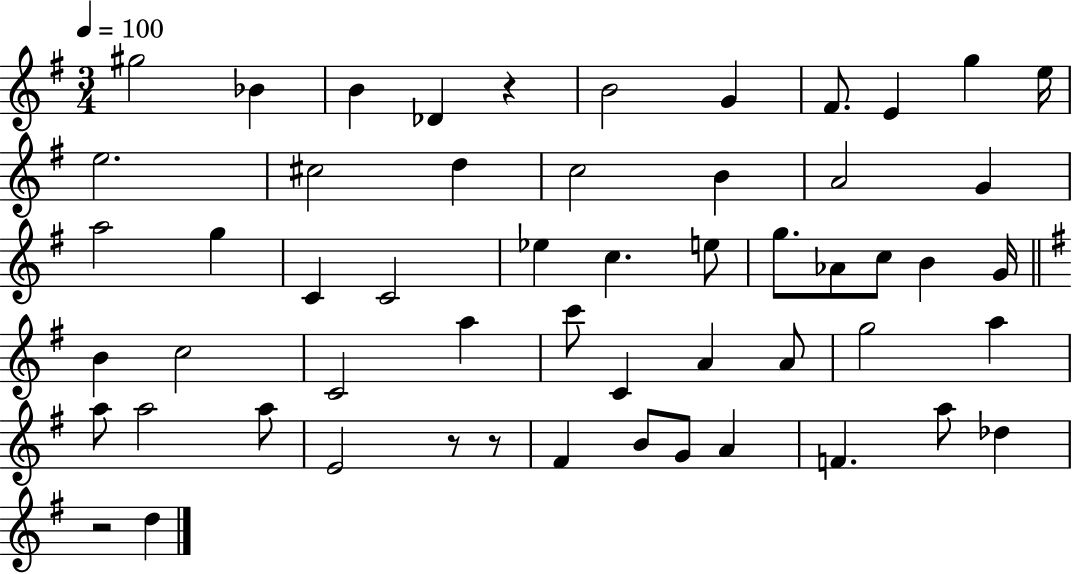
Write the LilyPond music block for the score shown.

{
  \clef treble
  \numericTimeSignature
  \time 3/4
  \key g \major
  \tempo 4 = 100
  gis''2 bes'4 | b'4 des'4 r4 | b'2 g'4 | fis'8. e'4 g''4 e''16 | \break e''2. | cis''2 d''4 | c''2 b'4 | a'2 g'4 | \break a''2 g''4 | c'4 c'2 | ees''4 c''4. e''8 | g''8. aes'8 c''8 b'4 g'16 | \break \bar "||" \break \key g \major b'4 c''2 | c'2 a''4 | c'''8 c'4 a'4 a'8 | g''2 a''4 | \break a''8 a''2 a''8 | e'2 r8 r8 | fis'4 b'8 g'8 a'4 | f'4. a''8 des''4 | \break r2 d''4 | \bar "|."
}